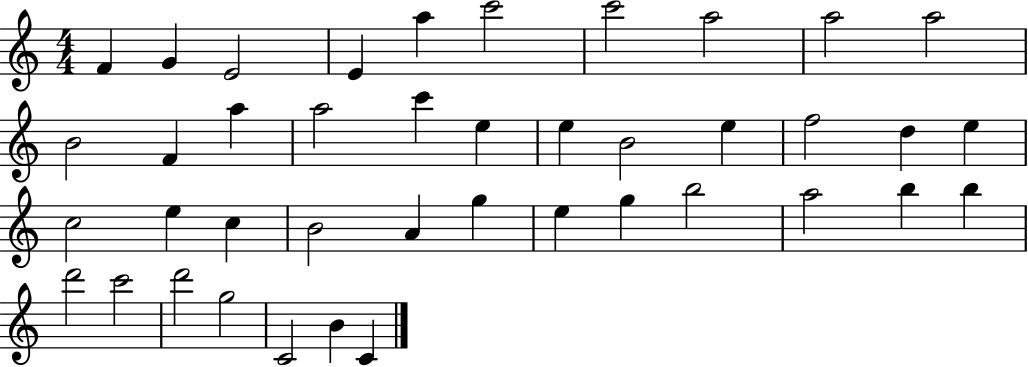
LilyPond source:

{
  \clef treble
  \numericTimeSignature
  \time 4/4
  \key c \major
  f'4 g'4 e'2 | e'4 a''4 c'''2 | c'''2 a''2 | a''2 a''2 | \break b'2 f'4 a''4 | a''2 c'''4 e''4 | e''4 b'2 e''4 | f''2 d''4 e''4 | \break c''2 e''4 c''4 | b'2 a'4 g''4 | e''4 g''4 b''2 | a''2 b''4 b''4 | \break d'''2 c'''2 | d'''2 g''2 | c'2 b'4 c'4 | \bar "|."
}